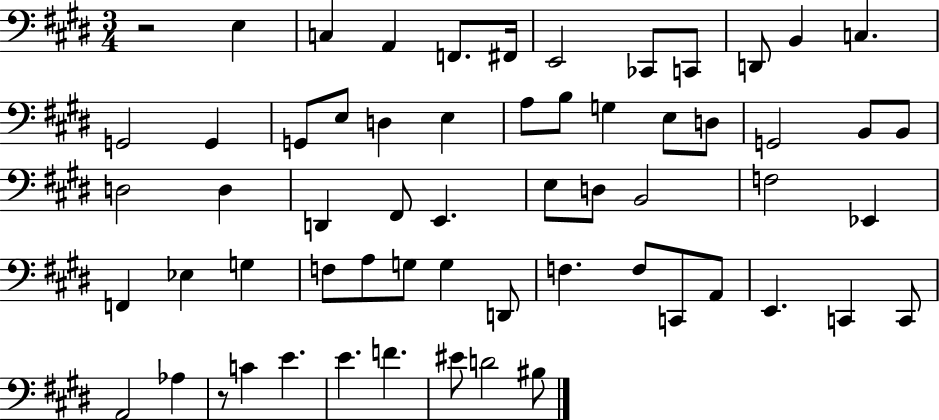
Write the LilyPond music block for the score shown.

{
  \clef bass
  \numericTimeSignature
  \time 3/4
  \key e \major
  r2 e4 | c4 a,4 f,8. fis,16 | e,2 ces,8 c,8 | d,8 b,4 c4. | \break g,2 g,4 | g,8 e8 d4 e4 | a8 b8 g4 e8 d8 | g,2 b,8 b,8 | \break d2 d4 | d,4 fis,8 e,4. | e8 d8 b,2 | f2 ees,4 | \break f,4 ees4 g4 | f8 a8 g8 g4 d,8 | f4. f8 c,8 a,8 | e,4. c,4 c,8 | \break a,2 aes4 | r8 c'4 e'4. | e'4. f'4. | eis'8 d'2 bis8 | \break \bar "|."
}